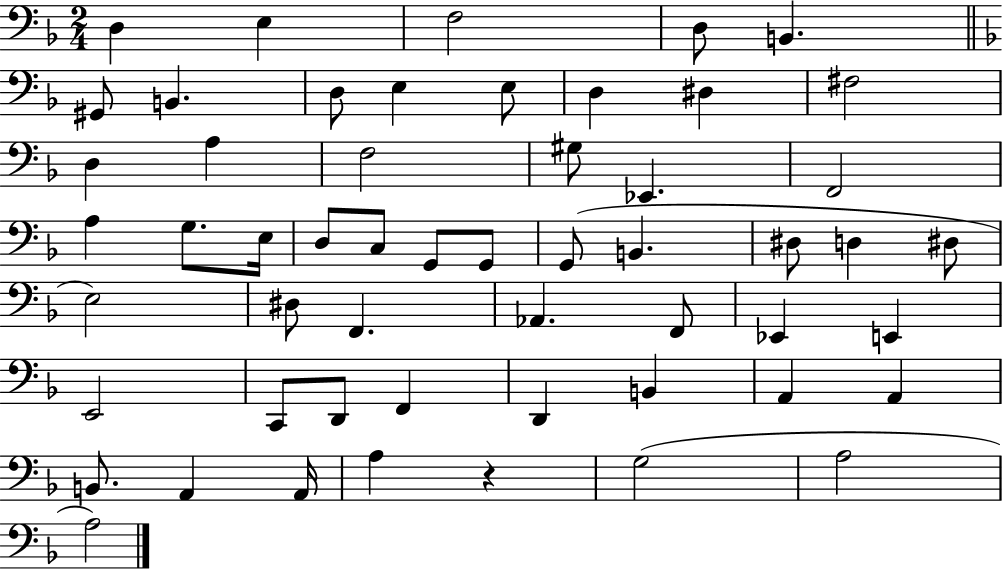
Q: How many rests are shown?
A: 1